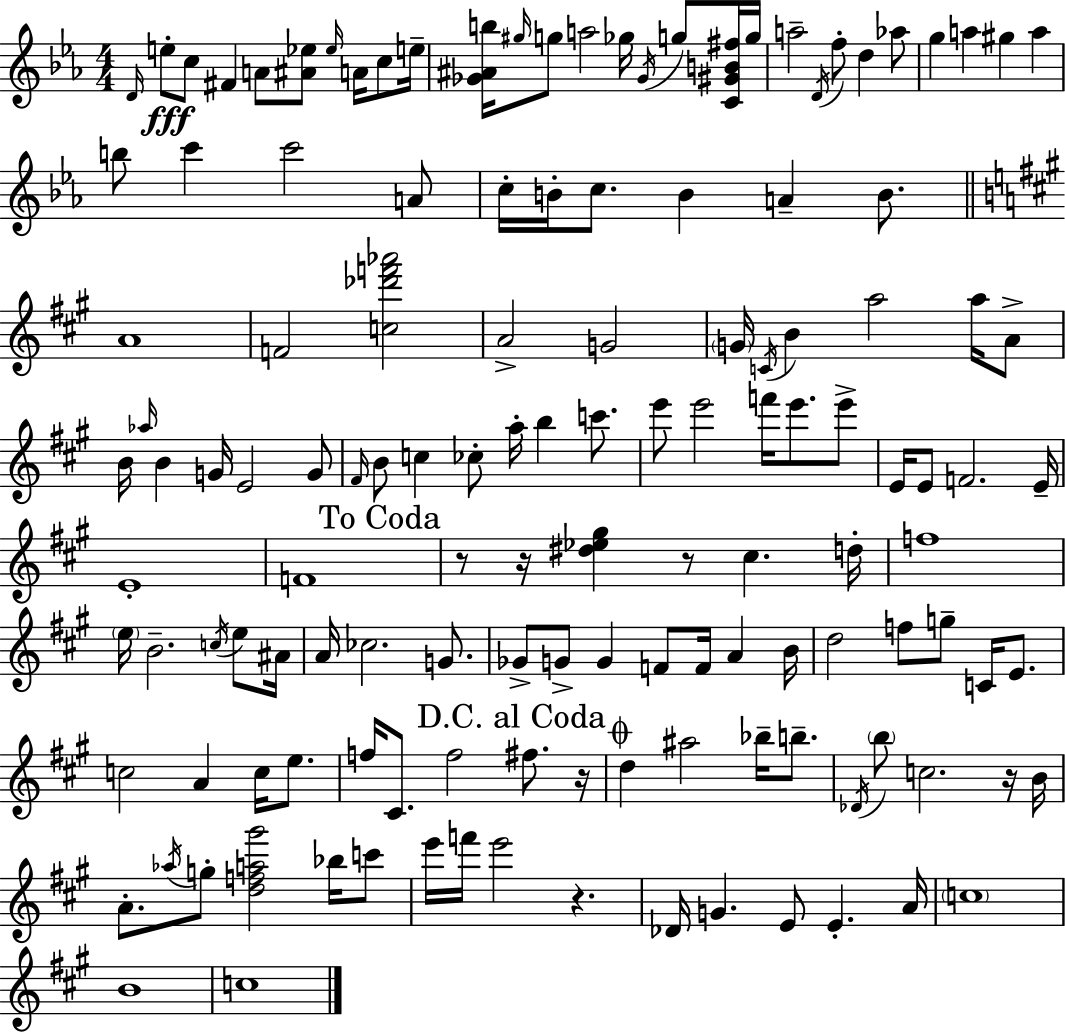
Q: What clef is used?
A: treble